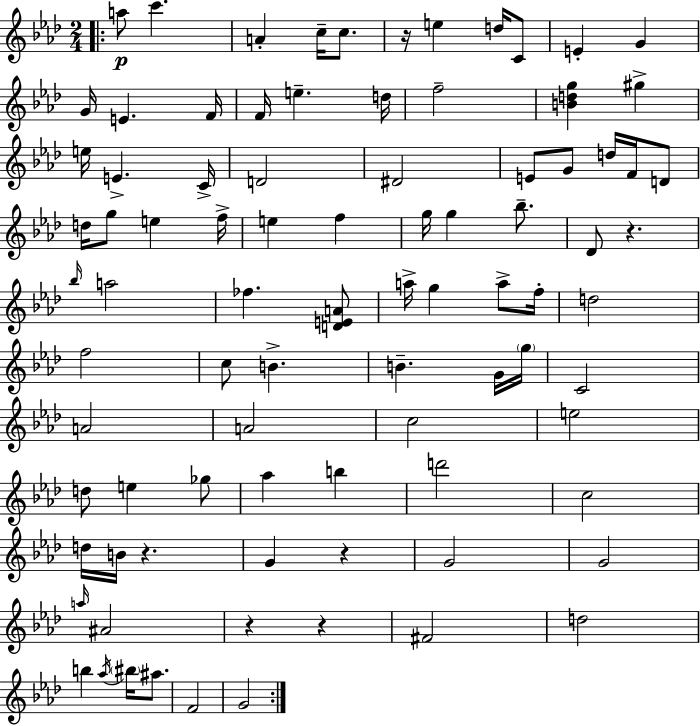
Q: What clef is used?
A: treble